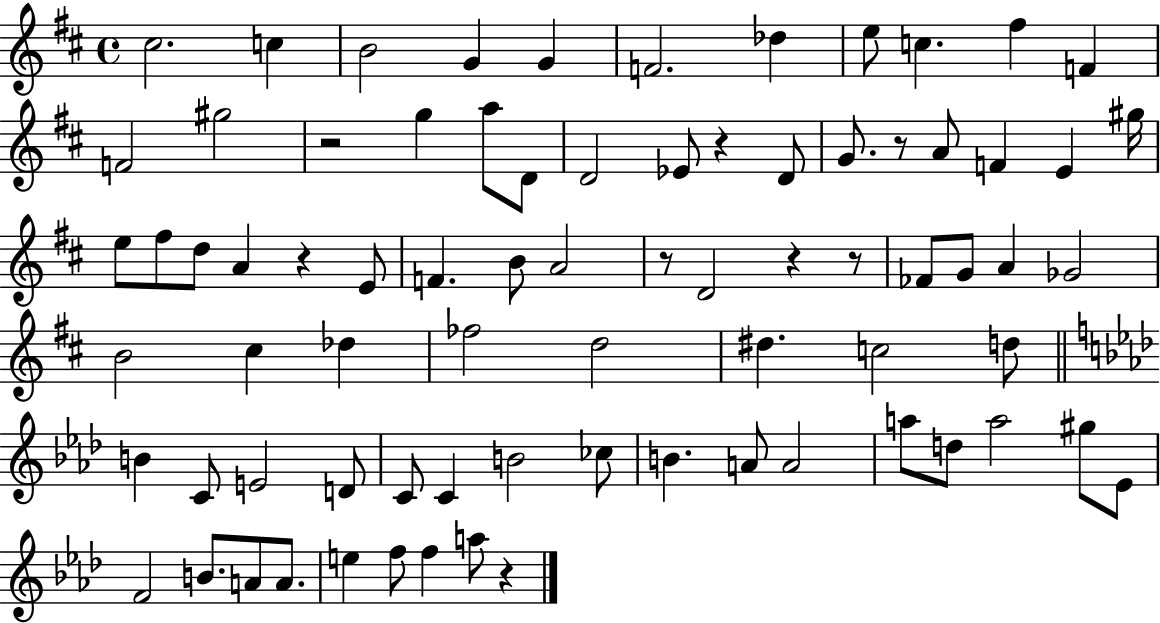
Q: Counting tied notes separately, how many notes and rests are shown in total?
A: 77